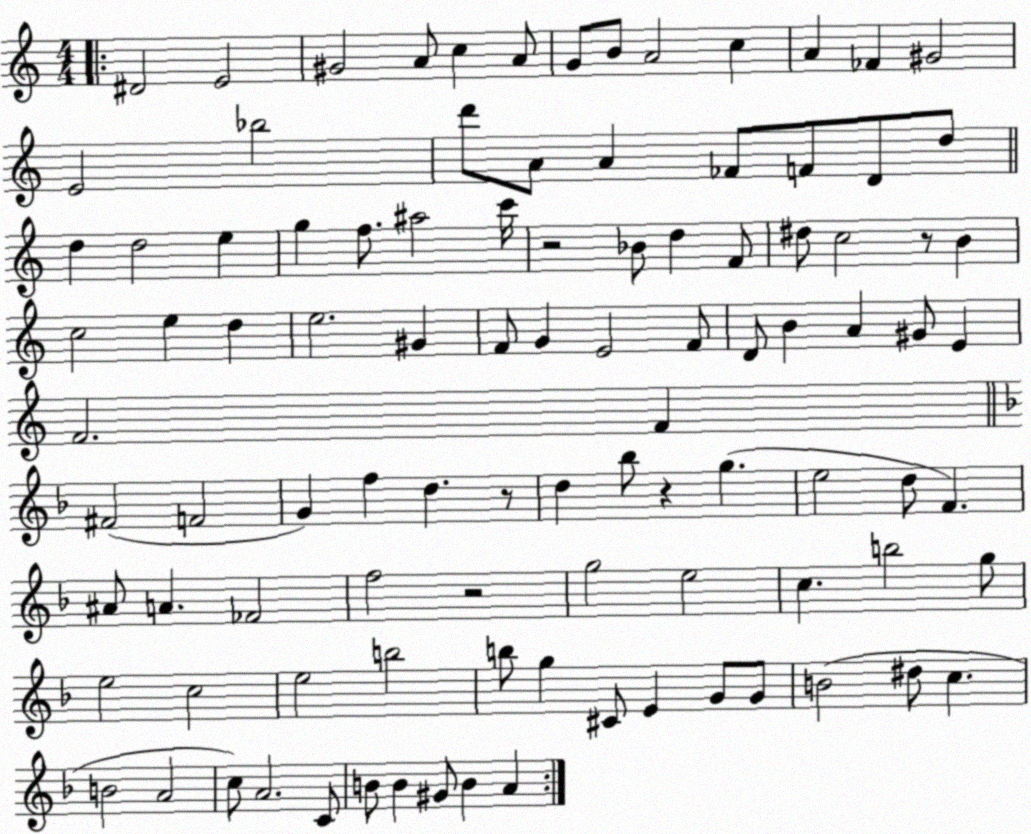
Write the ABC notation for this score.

X:1
T:
M:4/4
L:1/8
K:C
|: ^D4 E4 | ^G4 A c2 A | G B A4 c2 | A2 _F2 ^G4 |
E4 _b4 | d' A A2 _F =F D d ||
K:Am
d2 d4 e2 | g2 f3/2 ^a4 c'/2 | z4 _B d2 F | ^d c4 z B2 |
c4 e2 d2 | e6 ^G2 | F G2 E4 F | D B2 A2 ^G E2 |
F6 F2 ||
K:Dm
(^F4 =F4 | G2) f2 d3 z | d2 b z2 (g3 | e4 d F3) |
^A =A3 _F4 | f4 z4 | g4 e4 | c3 =b4 g |
e4 c4 | e4 =b4 | =b g2 ^C E2 G G | (=B4 ^d c3 |
=B4 A4 | c) A6 C | =B =B2 ^G =B2 A2 :|